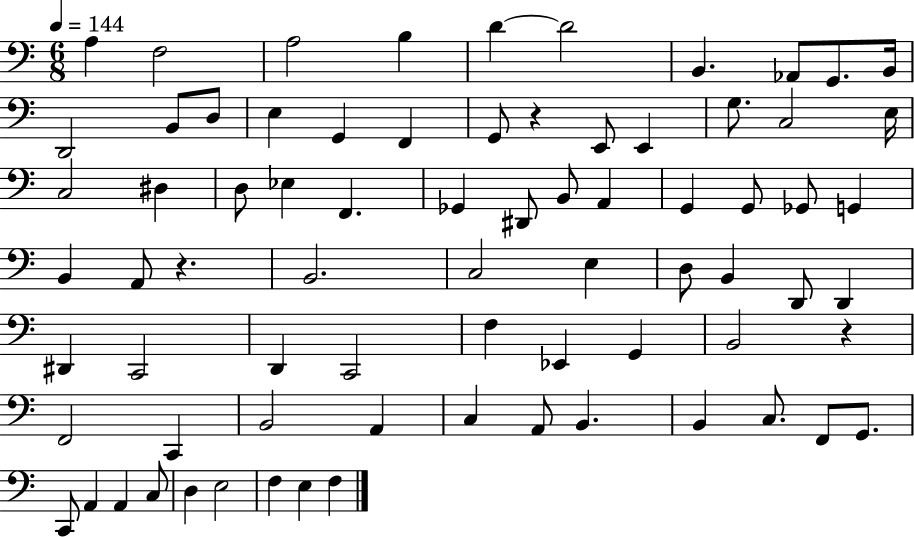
A3/q F3/h A3/h B3/q D4/q D4/h B2/q. Ab2/e G2/e. B2/s D2/h B2/e D3/e E3/q G2/q F2/q G2/e R/q E2/e E2/q G3/e. C3/h E3/s C3/h D#3/q D3/e Eb3/q F2/q. Gb2/q D#2/e B2/e A2/q G2/q G2/e Gb2/e G2/q B2/q A2/e R/q. B2/h. C3/h E3/q D3/e B2/q D2/e D2/q D#2/q C2/h D2/q C2/h F3/q Eb2/q G2/q B2/h R/q F2/h C2/q B2/h A2/q C3/q A2/e B2/q. B2/q C3/e. F2/e G2/e. C2/e A2/q A2/q C3/e D3/q E3/h F3/q E3/q F3/q